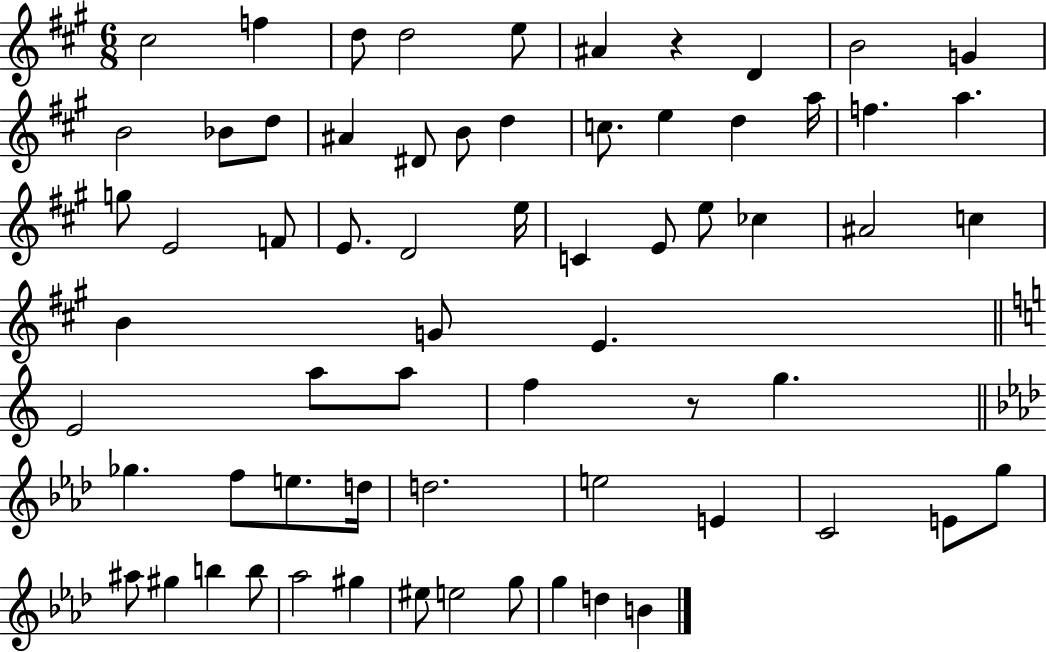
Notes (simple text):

C#5/h F5/q D5/e D5/h E5/e A#4/q R/q D4/q B4/h G4/q B4/h Bb4/e D5/e A#4/q D#4/e B4/e D5/q C5/e. E5/q D5/q A5/s F5/q. A5/q. G5/e E4/h F4/e E4/e. D4/h E5/s C4/q E4/e E5/e Cb5/q A#4/h C5/q B4/q G4/e E4/q. E4/h A5/e A5/e F5/q R/e G5/q. Gb5/q. F5/e E5/e. D5/s D5/h. E5/h E4/q C4/h E4/e G5/e A#5/e G#5/q B5/q B5/e Ab5/h G#5/q E#5/e E5/h G5/e G5/q D5/q B4/q